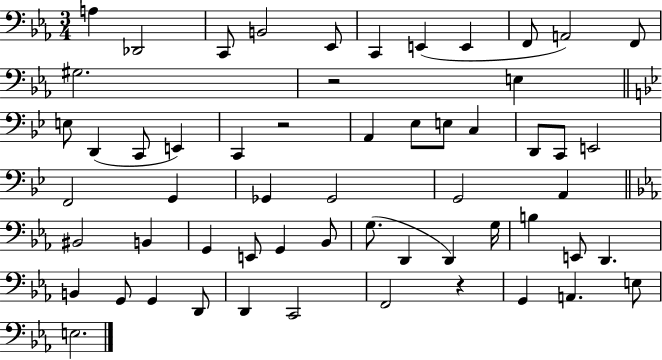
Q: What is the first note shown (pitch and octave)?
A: A3